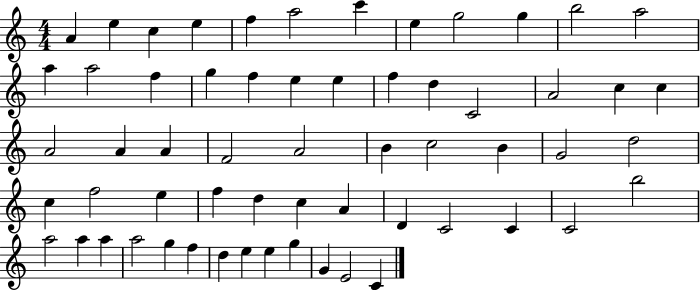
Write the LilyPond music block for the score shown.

{
  \clef treble
  \numericTimeSignature
  \time 4/4
  \key c \major
  a'4 e''4 c''4 e''4 | f''4 a''2 c'''4 | e''4 g''2 g''4 | b''2 a''2 | \break a''4 a''2 f''4 | g''4 f''4 e''4 e''4 | f''4 d''4 c'2 | a'2 c''4 c''4 | \break a'2 a'4 a'4 | f'2 a'2 | b'4 c''2 b'4 | g'2 d''2 | \break c''4 f''2 e''4 | f''4 d''4 c''4 a'4 | d'4 c'2 c'4 | c'2 b''2 | \break a''2 a''4 a''4 | a''2 g''4 f''4 | d''4 e''4 e''4 g''4 | g'4 e'2 c'4 | \break \bar "|."
}